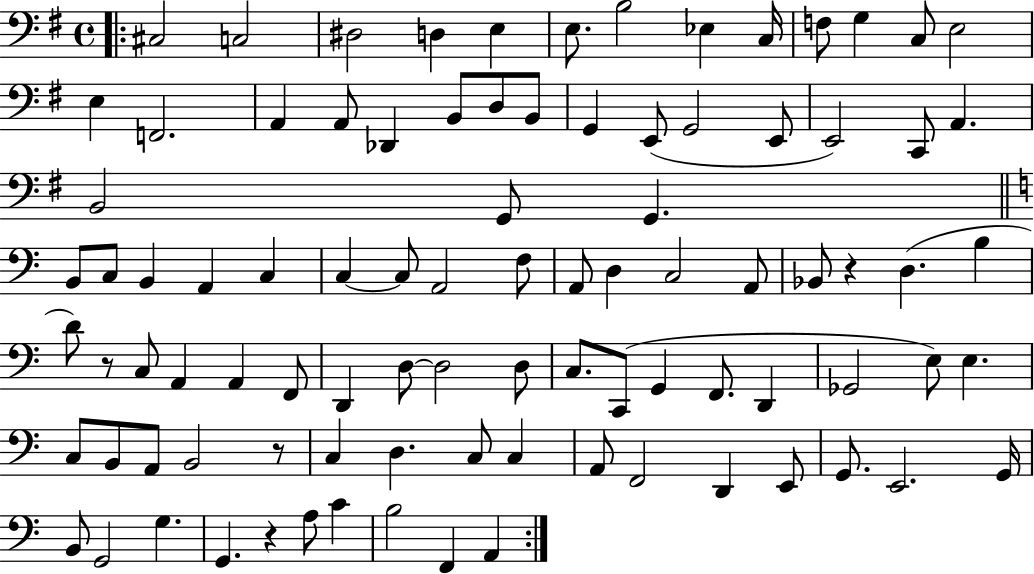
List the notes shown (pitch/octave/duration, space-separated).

C#3/h C3/h D#3/h D3/q E3/q E3/e. B3/h Eb3/q C3/s F3/e G3/q C3/e E3/h E3/q F2/h. A2/q A2/e Db2/q B2/e D3/e B2/e G2/q E2/e G2/h E2/e E2/h C2/e A2/q. B2/h G2/e G2/q. B2/e C3/e B2/q A2/q C3/q C3/q C3/e A2/h F3/e A2/e D3/q C3/h A2/e Bb2/e R/q D3/q. B3/q D4/e R/e C3/e A2/q A2/q F2/e D2/q D3/e D3/h D3/e C3/e. C2/e G2/q F2/e. D2/q Gb2/h E3/e E3/q. C3/e B2/e A2/e B2/h R/e C3/q D3/q. C3/e C3/q A2/e F2/h D2/q E2/e G2/e. E2/h. G2/s B2/e G2/h G3/q. G2/q. R/q A3/e C4/q B3/h F2/q A2/q